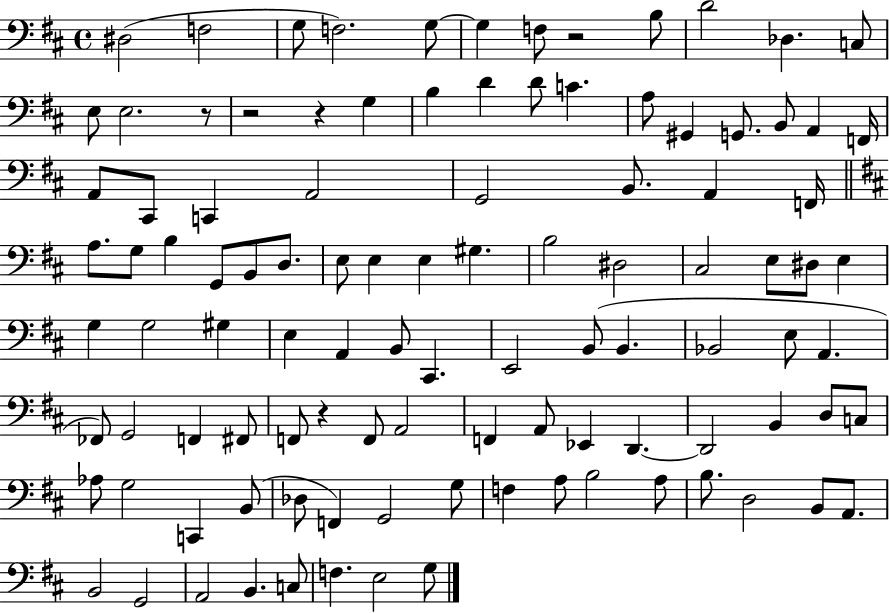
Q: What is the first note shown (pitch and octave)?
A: D#3